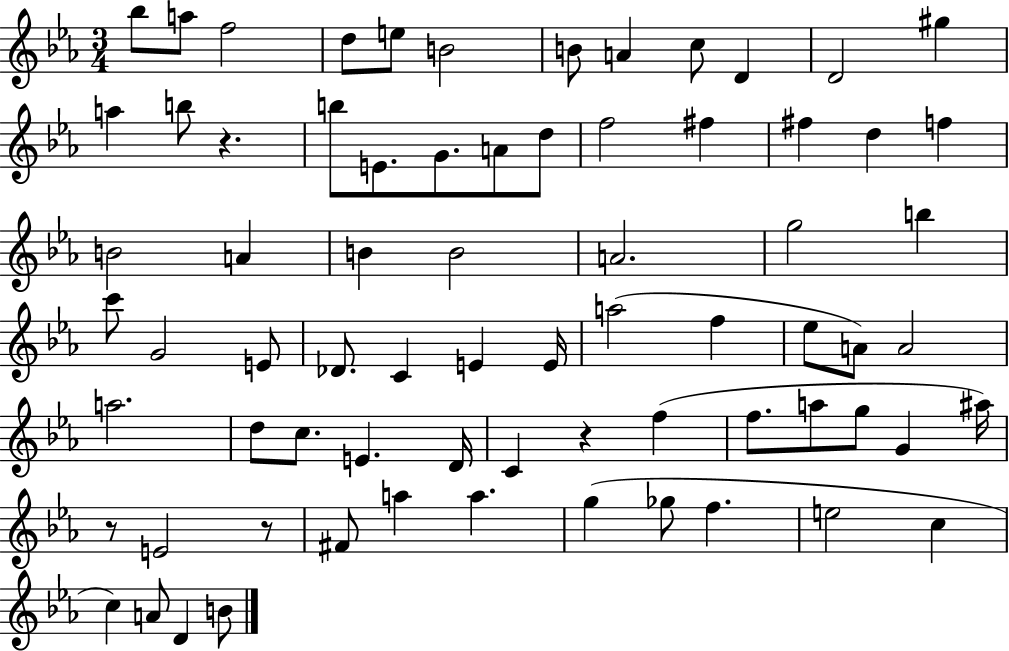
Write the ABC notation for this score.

X:1
T:
M:3/4
L:1/8
K:Eb
b =a f4 | d =e =B4 | =B =A2 c D2 | D4 ^g2 |
=a2 =b z3 | =b =E3/2 G3/2 =A d | f4 ^f2 | ^f2 d2 =f2 |
=B4 =A2 | =B2 =B4 | =A6 | g4 =b2 |
c' G4 =E | _D3/2 C2 =E2 =E/2 | (=a4 f2 | e =A) =A4 |
=a6 | d c3/2 =E3 D/2 | C2 z2 (f2 | f3/2 =a g G2 ^a/2) |
z =E4 z | ^F =a2 =a3 | (g2 _g f3 | =e4 c2 |
c2) =A D2 =B |]